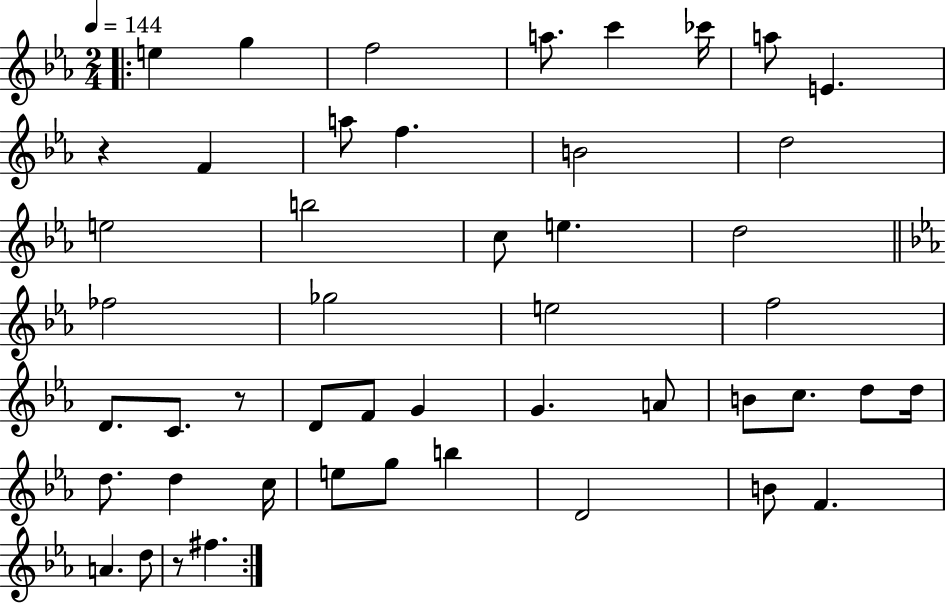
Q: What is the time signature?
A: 2/4